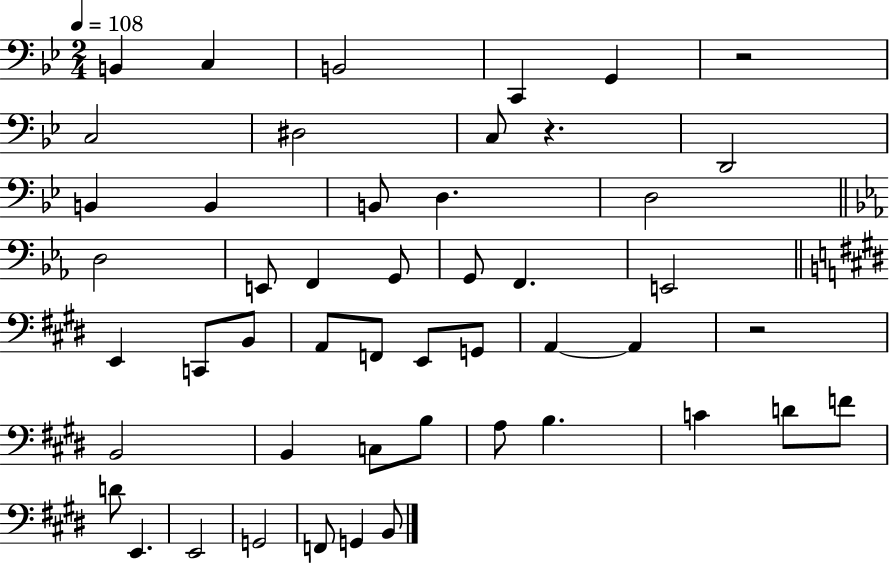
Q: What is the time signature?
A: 2/4